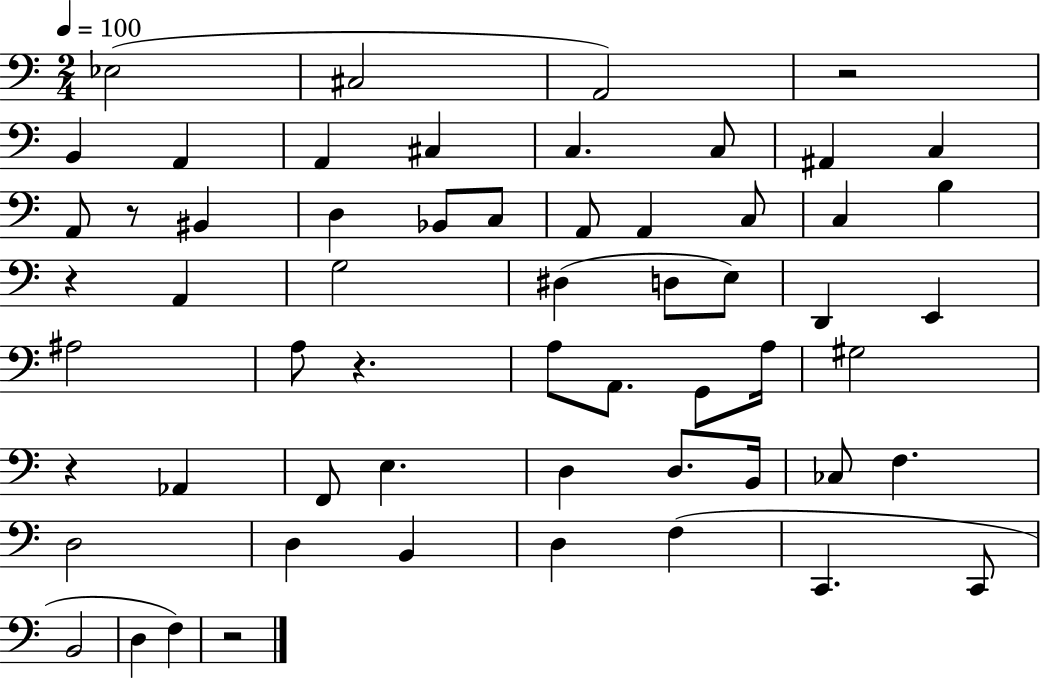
X:1
T:
M:2/4
L:1/8
Q:1/4=100
K:C clef=bass
(_E,4 | ^C,4 | A,,4) | z4 |
B,,2 A,,2 | A,,2 ^C,2 | C,3 C, | ^A,,2 C,2 |
A,, z ^B,,2 | D,2 _B,, C, | A,, A,,2 C, | C,2 B,2 |
z2 A,,2 | G,4 | (^D,2 =D, E,) | D,,2 E,,2 |
^A,4 | A, z3 | A, A,,3/2 G,, A,/2 | ^G,4 |
z2 _A,,2 | F,, E,3 | D,2 D,3/2 B,,/2 | _C, F,3 |
D,4 | D,2 B,,2 | D,2 (F,2 | C,,3 C,, |
B,,4 | D,2 F,2) | z4 |]